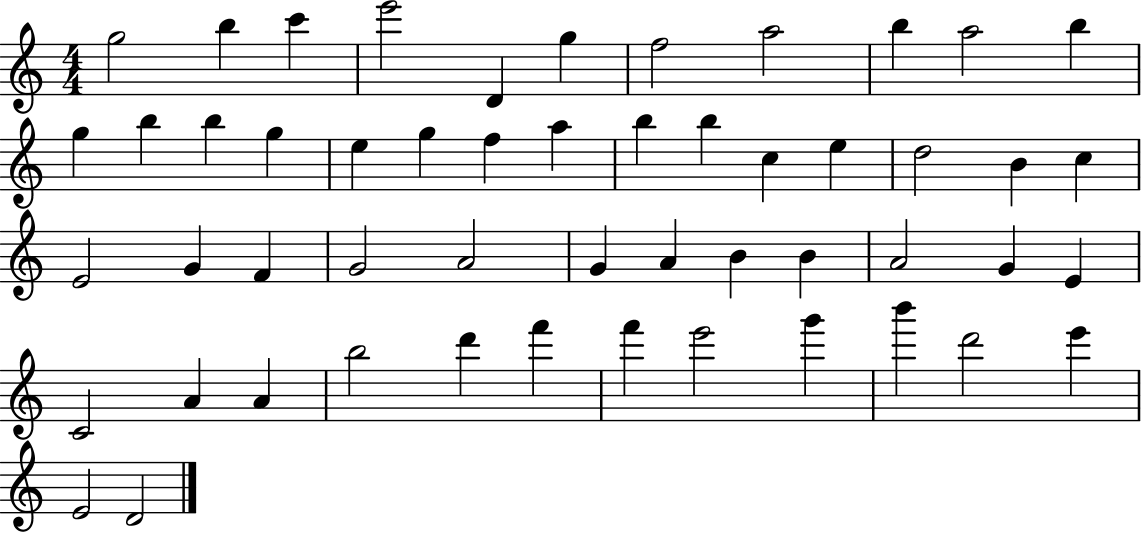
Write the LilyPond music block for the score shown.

{
  \clef treble
  \numericTimeSignature
  \time 4/4
  \key c \major
  g''2 b''4 c'''4 | e'''2 d'4 g''4 | f''2 a''2 | b''4 a''2 b''4 | \break g''4 b''4 b''4 g''4 | e''4 g''4 f''4 a''4 | b''4 b''4 c''4 e''4 | d''2 b'4 c''4 | \break e'2 g'4 f'4 | g'2 a'2 | g'4 a'4 b'4 b'4 | a'2 g'4 e'4 | \break c'2 a'4 a'4 | b''2 d'''4 f'''4 | f'''4 e'''2 g'''4 | b'''4 d'''2 e'''4 | \break e'2 d'2 | \bar "|."
}